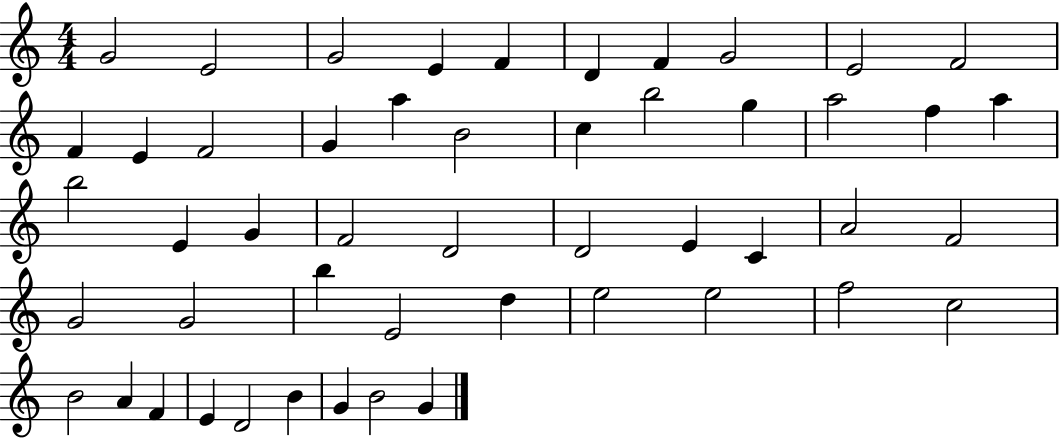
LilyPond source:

{
  \clef treble
  \numericTimeSignature
  \time 4/4
  \key c \major
  g'2 e'2 | g'2 e'4 f'4 | d'4 f'4 g'2 | e'2 f'2 | \break f'4 e'4 f'2 | g'4 a''4 b'2 | c''4 b''2 g''4 | a''2 f''4 a''4 | \break b''2 e'4 g'4 | f'2 d'2 | d'2 e'4 c'4 | a'2 f'2 | \break g'2 g'2 | b''4 e'2 d''4 | e''2 e''2 | f''2 c''2 | \break b'2 a'4 f'4 | e'4 d'2 b'4 | g'4 b'2 g'4 | \bar "|."
}